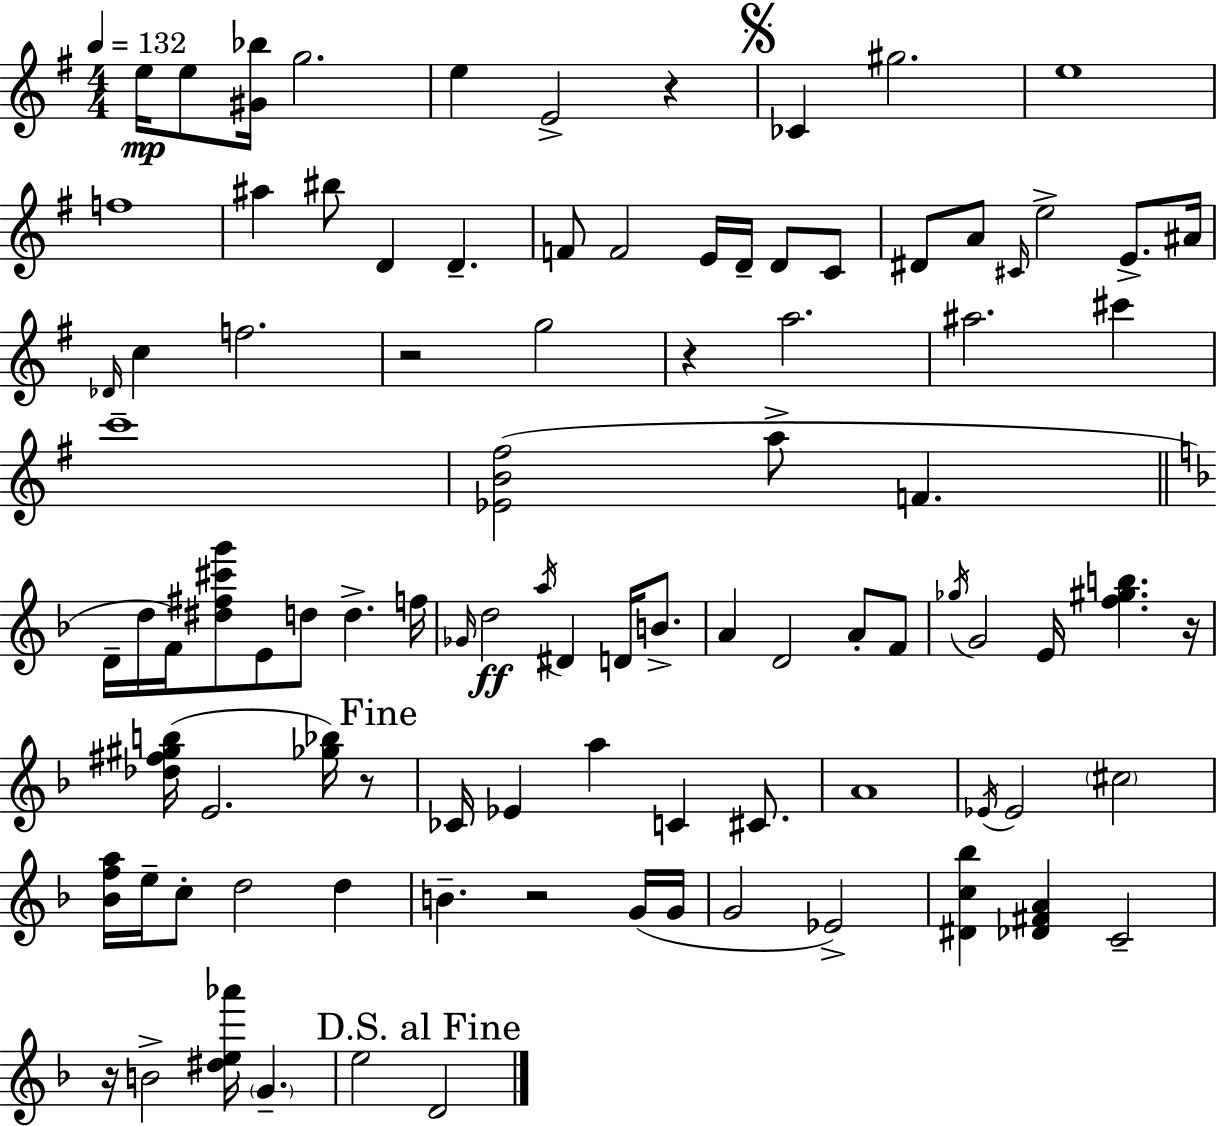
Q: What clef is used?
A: treble